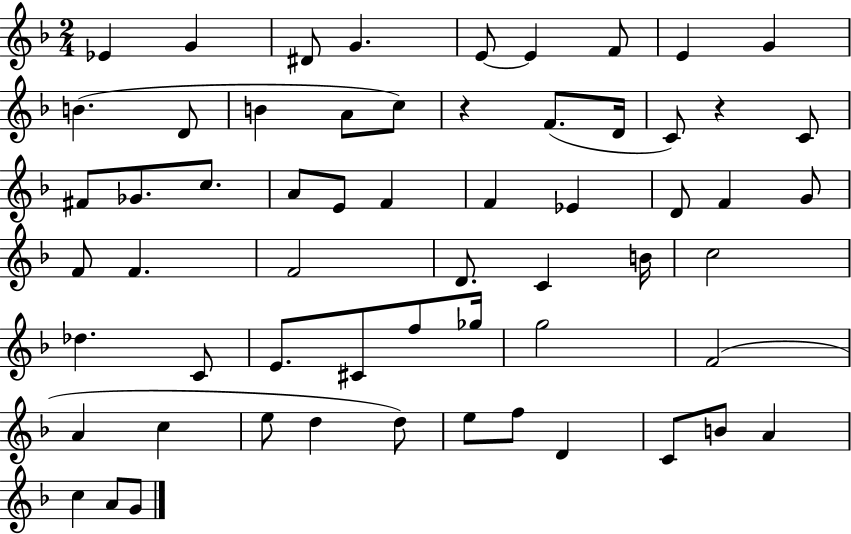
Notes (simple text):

Eb4/q G4/q D#4/e G4/q. E4/e E4/q F4/e E4/q G4/q B4/q. D4/e B4/q A4/e C5/e R/q F4/e. D4/s C4/e R/q C4/e F#4/e Gb4/e. C5/e. A4/e E4/e F4/q F4/q Eb4/q D4/e F4/q G4/e F4/e F4/q. F4/h D4/e. C4/q B4/s C5/h Db5/q. C4/e E4/e. C#4/e F5/e Gb5/s G5/h F4/h A4/q C5/q E5/e D5/q D5/e E5/e F5/e D4/q C4/e B4/e A4/q C5/q A4/e G4/e